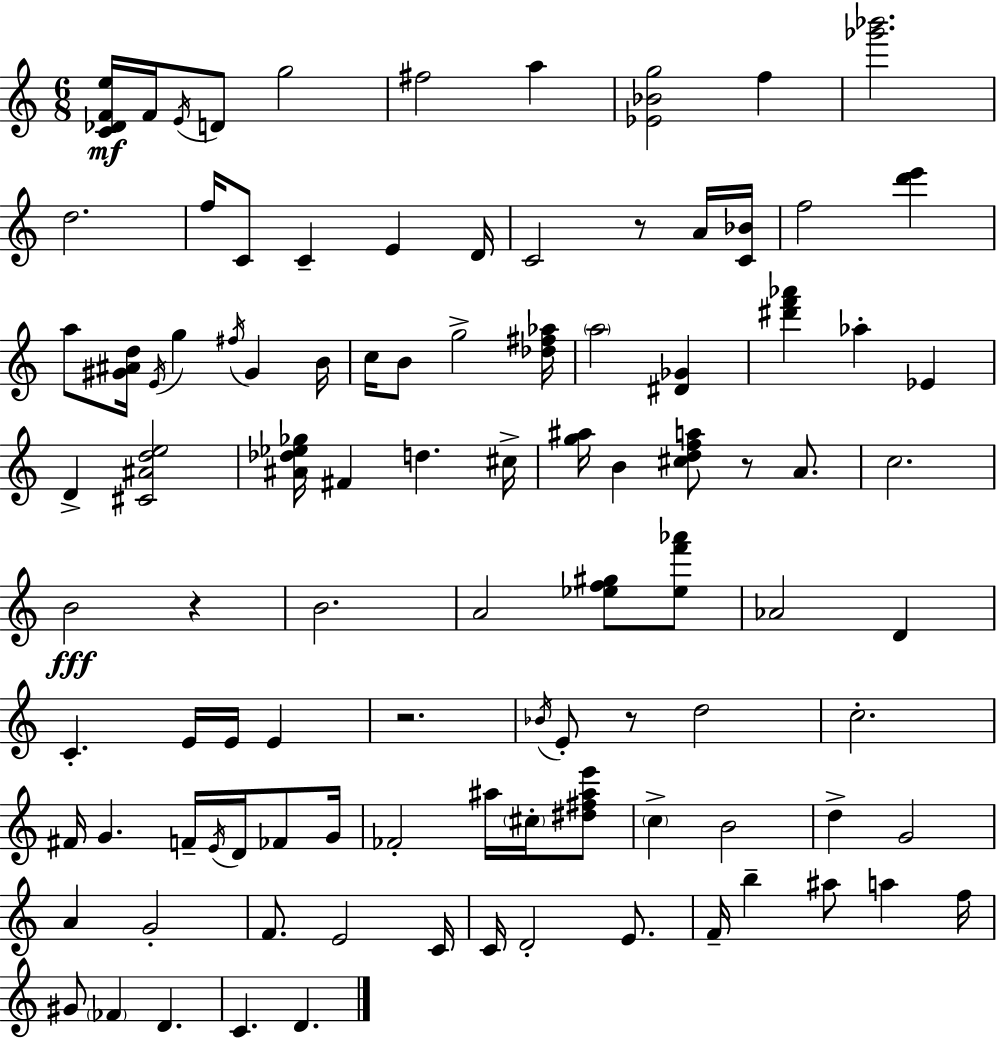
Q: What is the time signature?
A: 6/8